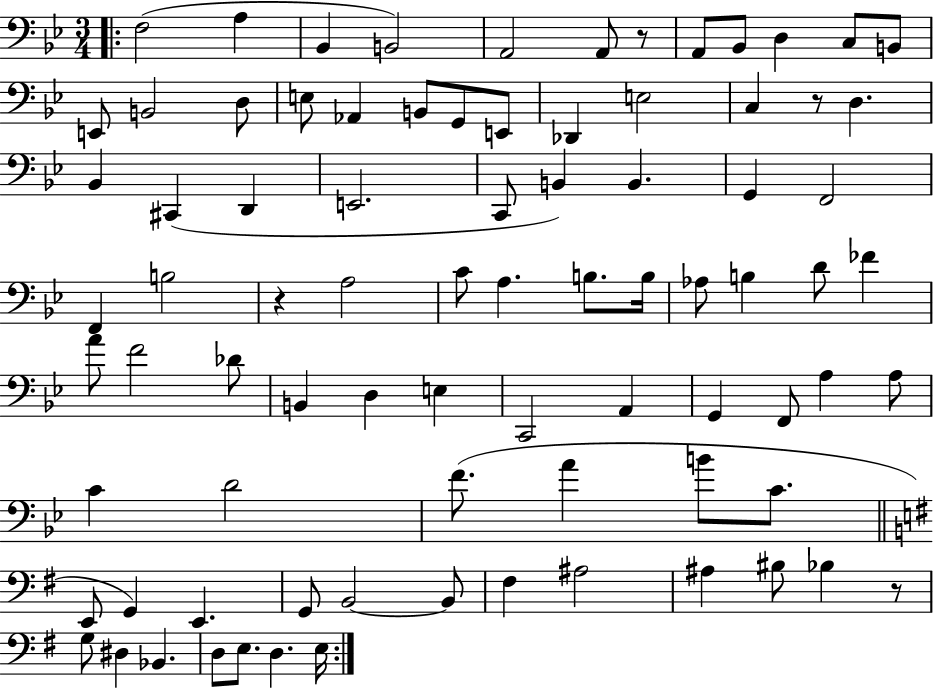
{
  \clef bass
  \numericTimeSignature
  \time 3/4
  \key bes \major
  \repeat volta 2 { \bar ".|:" f2( a4 | bes,4 b,2) | a,2 a,8 r8 | a,8 bes,8 d4 c8 b,8 | \break e,8 b,2 d8 | e8 aes,4 b,8 g,8 e,8 | des,4 e2 | c4 r8 d4. | \break bes,4 cis,4( d,4 | e,2. | c,8 b,4) b,4. | g,4 f,2 | \break f,4 b2 | r4 a2 | c'8 a4. b8. b16 | aes8 b4 d'8 fes'4 | \break a'8 f'2 des'8 | b,4 d4 e4 | c,2 a,4 | g,4 f,8 a4 a8 | \break c'4 d'2 | f'8.( a'4 b'8 c'8. | \bar "||" \break \key e \minor e,8 g,4) e,4. | g,8 b,2~ b,8 | fis4 ais2 | ais4 bis8 bes4 r8 | \break g8 dis4 bes,4. | d8 e8. d4. e16 | }
}